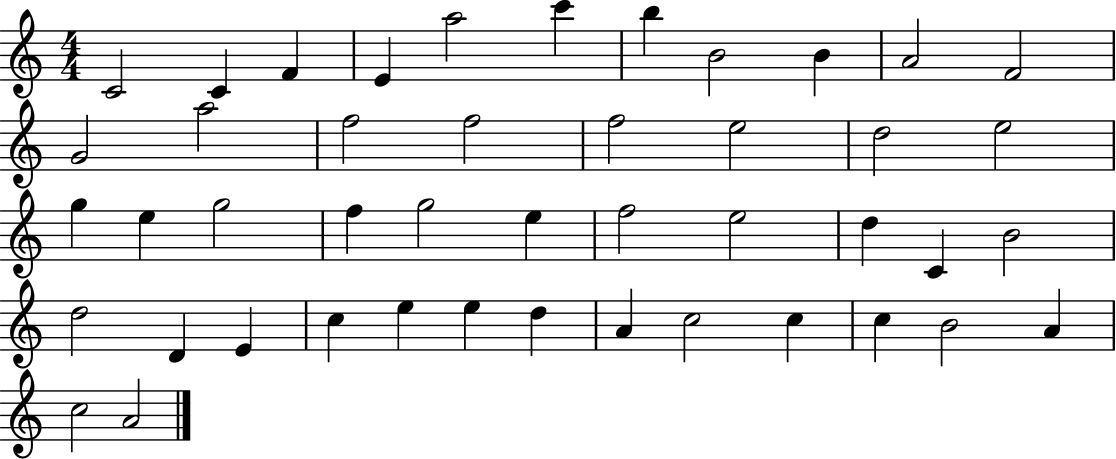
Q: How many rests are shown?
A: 0